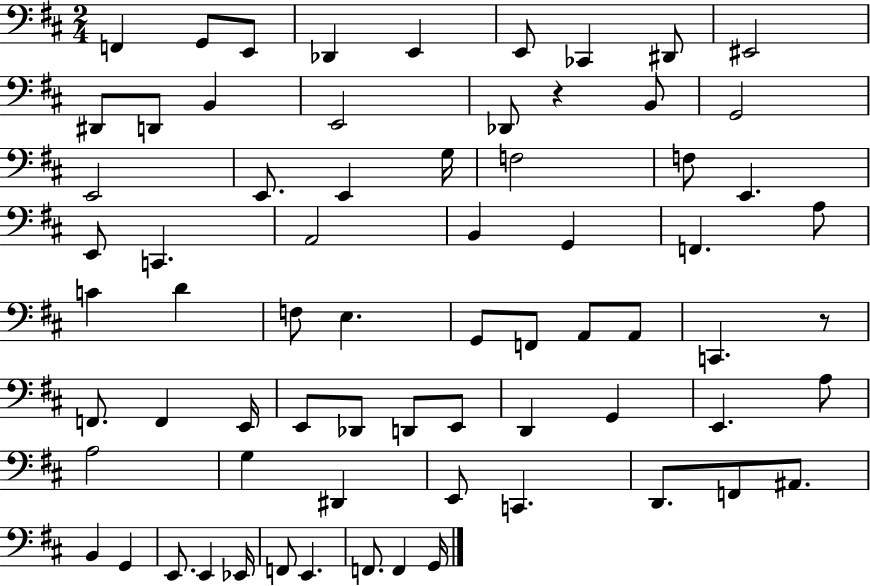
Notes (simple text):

F2/q G2/e E2/e Db2/q E2/q E2/e Cb2/q D#2/e E#2/h D#2/e D2/e B2/q E2/h Db2/e R/q B2/e G2/h E2/h E2/e. E2/q G3/s F3/h F3/e E2/q. E2/e C2/q. A2/h B2/q G2/q F2/q. A3/e C4/q D4/q F3/e E3/q. G2/e F2/e A2/e A2/e C2/q. R/e F2/e. F2/q E2/s E2/e Db2/e D2/e E2/e D2/q G2/q E2/q. A3/e A3/h G3/q D#2/q E2/e C2/q. D2/e. F2/e A#2/e. B2/q G2/q E2/e. E2/q Eb2/s F2/e E2/q. F2/e. F2/q G2/s